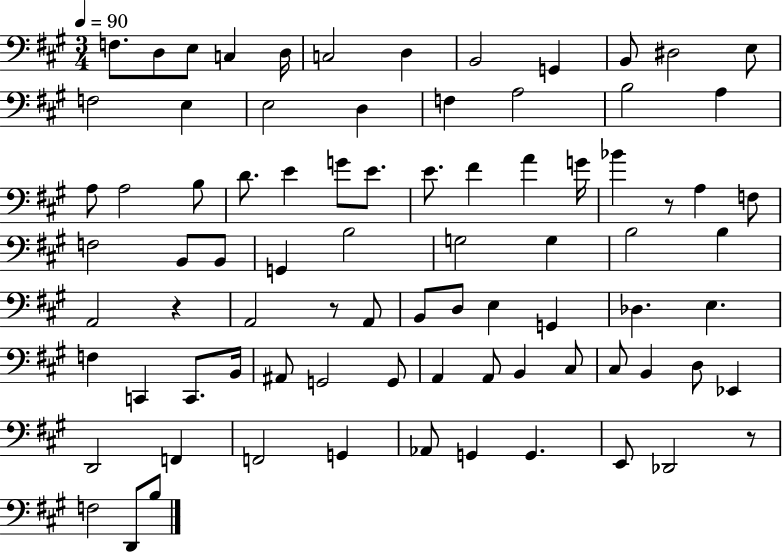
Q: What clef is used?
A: bass